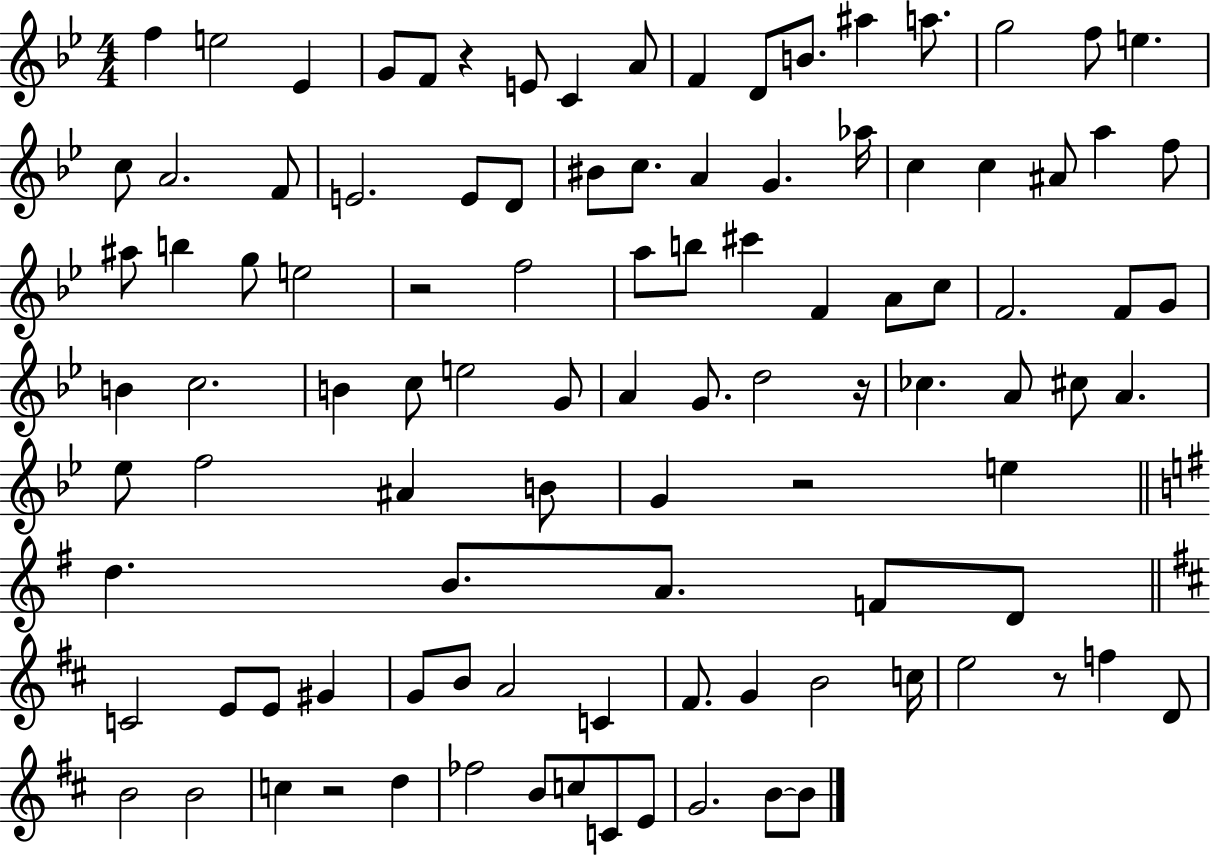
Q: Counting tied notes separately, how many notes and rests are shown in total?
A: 103